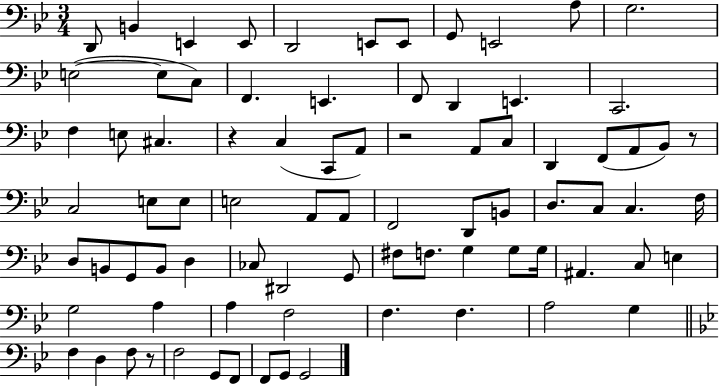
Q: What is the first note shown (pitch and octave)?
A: D2